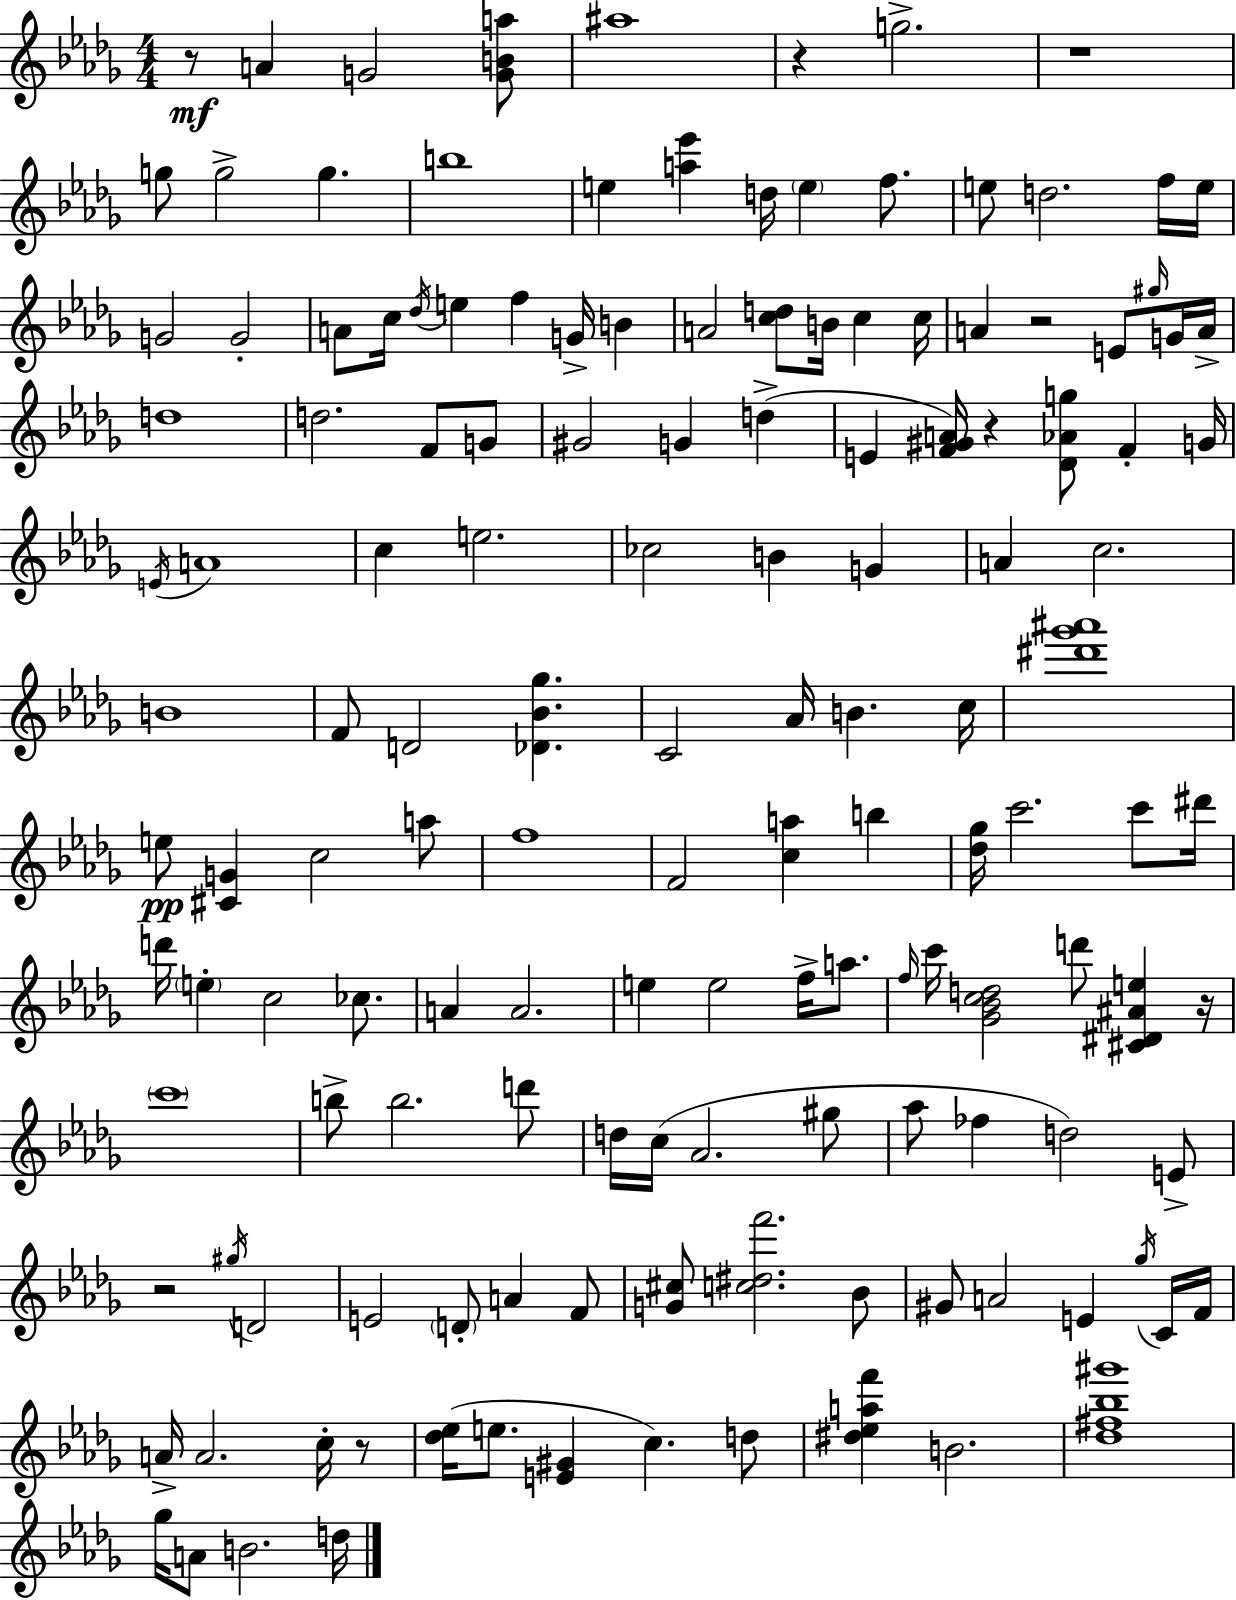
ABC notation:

X:1
T:
M:4/4
L:1/8
K:Bbm
!mf!z =A2 =G4 [=G=B=a] | ^a8 | z2 !accent!=g6 | z8 |
=g !accent!=g4 =g3 | =b8 | =e2 [=a_e']2 =d/2 =e2 f3/2 | =e =d6 f/2 =e/2 |
=G4 .=G4 | =A c/2 {/d/2} =e2 f2 !accent!=G/2 =B2 | =A4 [c=d] =B/2 c2 c/2 | =A2 z4 =E {^g/2} =G/2 !accent!=A/2 |
=d8 | =d6 F =G | ^G4 =G2 (!accent!=d2 | =E2 [F^G=A]/2) z2 [D_A=g] .F2 =G/2 |
{/=E/2} =A8 | c2 =e6 | _c4 =B2 =G2 | =A2 c6 |
=B8 | F =D4 [_DBg]3 | C4 A/2 =B3 c/2 | [^d'g'^a']8 |
!pp!=e [^C=G]2 =c4 =a | f8 | F4 [c=a]2 =b2 | [dg]/2 c'6 c' ^d'/2 |
=d'/2 .=e2 c4 _c3/2 | =A2 =A6 | =e2 =e4 !accent!f/2 =a3/2 | {f/2} c'/2 [GBc=d]4 =d' [^C^D^A=e]2 z/2 |
c'8 | !accent!=b =b6 =d' | =d/2 (c/2 A6 ^g | a _f2 =d4) !accent!=E |
z4 {/^g/2} =D4 | =E4 .=D =A2 F | [=G^c] [=c^df']6 B | ^G =A4 =E2 {/_g/2} C/2 F/2 |
!accent!=A/2 =A6 .c/2 z | ([de]/2 =e3/2 [=E^G]2 c3) =d | [^de=af']2 =B6 | [d^fb^g']8 |
g/2 =A =B6 =d/2 |]